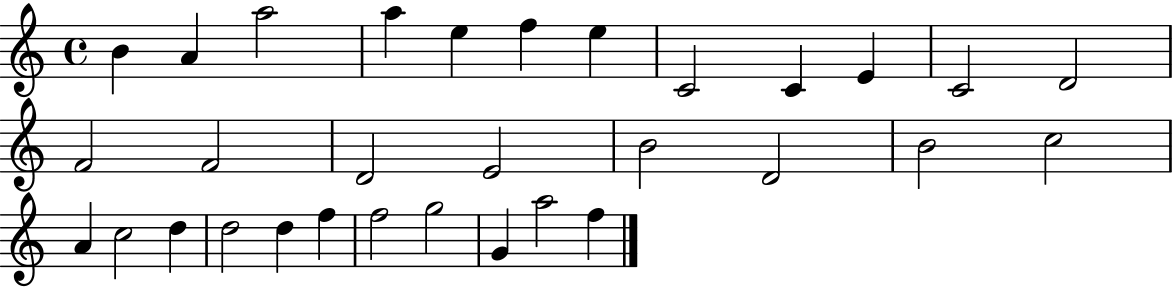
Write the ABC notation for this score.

X:1
T:
M:C
L:1/8
K:C
B2 A2 a4 | a2 e2 f2 e2 | C4 C2 E2 | C4 D4 |
F4 F4 | D4 E4 | B4 D4 | B4 c4 |
A2 c4 d2 | d4 d2 f2 | f4 g4 | G2 a4 f2 |]